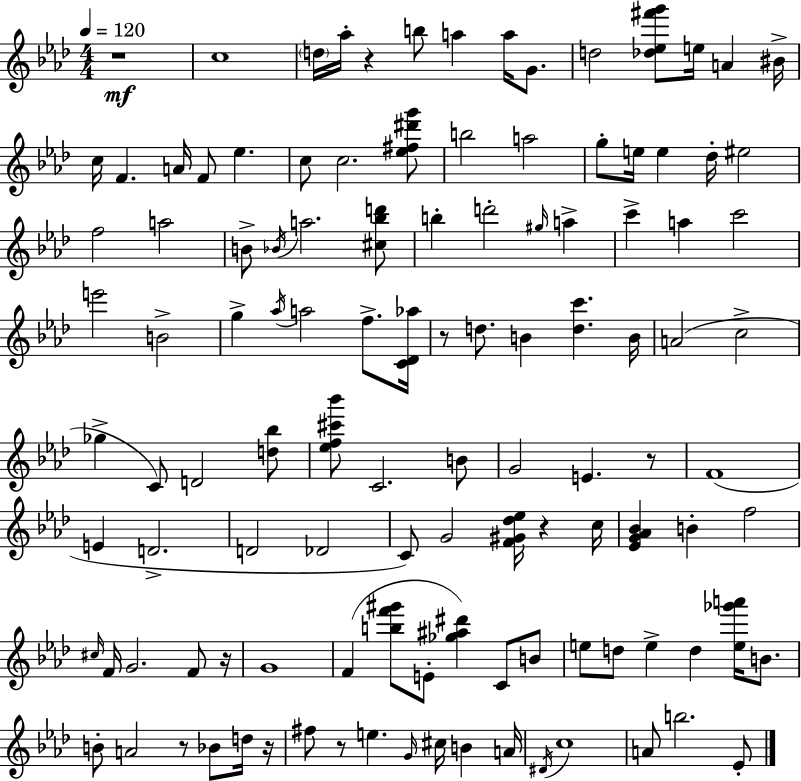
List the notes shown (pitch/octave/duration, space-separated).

R/w C5/w D5/s Ab5/s R/q B5/e A5/q A5/s G4/e. D5/h [Db5,Eb5,F#6,G6]/e E5/s A4/q B#4/s C5/s F4/q. A4/s F4/e Eb5/q. C5/e C5/h. [Eb5,F#5,D#6,G6]/e B5/h A5/h G5/e E5/s E5/q Db5/s E#5/h F5/h A5/h B4/e {Bb4/s} A5/h. [C#5,Bb5,D6]/e B5/q D6/h {G#5/s} A5/q C6/q A5/q C6/h E6/h B4/h G5/q {Ab5/s} A5/h F5/e. [C4,Db4,Ab5]/s R/e D5/e. B4/q [D5,C6]/q. B4/s A4/h C5/h Gb5/q C4/e D4/h [D5,Bb5]/e [Eb5,F5,C#6,Bb6]/e C4/h. B4/e G4/h E4/q. R/e F4/w E4/q D4/h. D4/h Db4/h C4/e G4/h [F4,G#4,Db5,Eb5]/s R/q C5/s [Eb4,G4,Ab4,Bb4]/q B4/q F5/h {C#5/s} F4/s G4/h. F4/e R/s G4/w F4/q [B5,F6,G#6]/e E4/e [Gb5,A#5,D#6]/q C4/e B4/e E5/e D5/e E5/q D5/q [E5,Gb6,A6]/s B4/e. B4/e A4/h R/e Bb4/e D5/s R/s F#5/e R/e E5/q. {G4/s} C#5/s B4/q A4/s {D#4/s} C5/w A4/e B5/h. Eb4/e